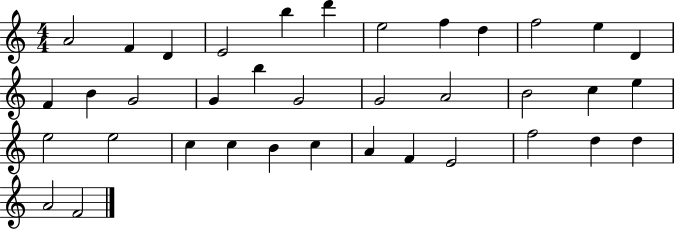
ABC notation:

X:1
T:
M:4/4
L:1/8
K:C
A4 F2 D2 | E4 b2 d'2 | e4 f2 d2 | f4 e2 D2 |
F2 B2 G4 | G2 b2 G4 | G4 A4 | B4 c2 e2 |
e4 e4 | c2 c2 B2 c2 | A2 F2 E4 | f4 d2 d2 |
A4 F4 |]